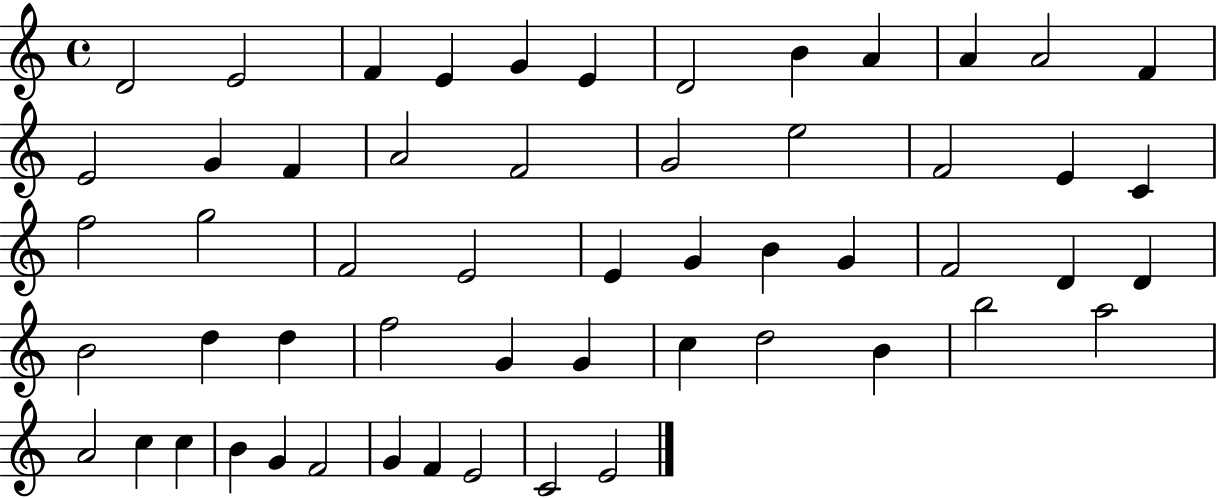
X:1
T:
M:C
L:1/8
K:C
D4 E4 | F2 E2 G2 E2 | D4 B2 A2 | A2 A4 F2 |
E4 G2 F2 | A4 F4 | G4 e4 | F4 E2 C2 |
f4 g4 | F4 E4 | E2 G2 B2 G2 | F4 D2 D2 |
B4 d2 d2 | f4 G2 G2 | c2 d4 B2 | b4 a4 |
A4 c2 c2 | B2 G2 F4 | G2 F2 E4 | C4 E4 |]